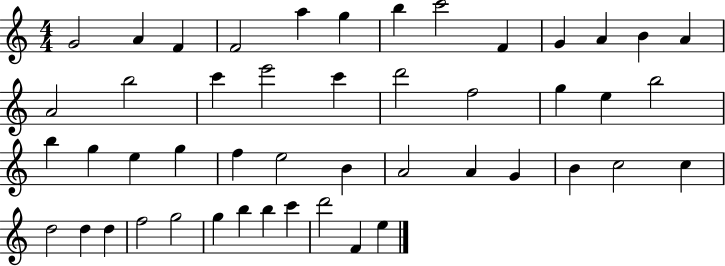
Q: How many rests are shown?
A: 0